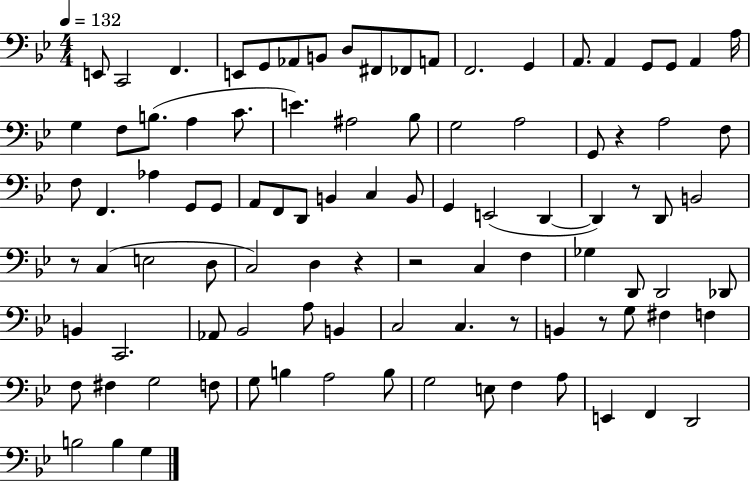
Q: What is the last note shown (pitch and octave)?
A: G3